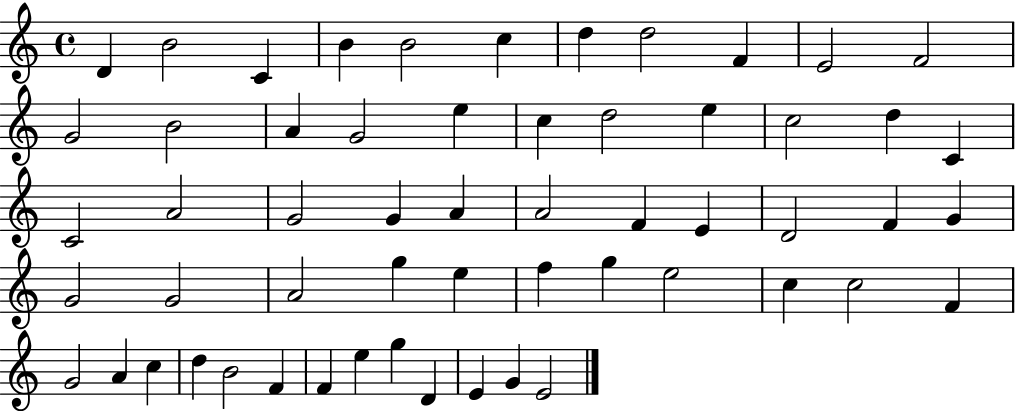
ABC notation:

X:1
T:
M:C
L:1/8
K:C
D2 B4 C2 | B2 B4 c2 | d2 d4 F2 | E4 F4 |
G4 B4 | A2 G4 e2 | c2 d4 e2 | c4 d2 C2 |
C4 A4 | G4 G2 A2 | A4 F2 E2 | D4 F2 G2 |
G4 G4 | A4 g2 e2 | f2 g2 e4 | c2 c4 F2 |
G4 A2 c2 | d2 B4 F2 | F2 e2 g2 D2 | E2 G2 E4 |]